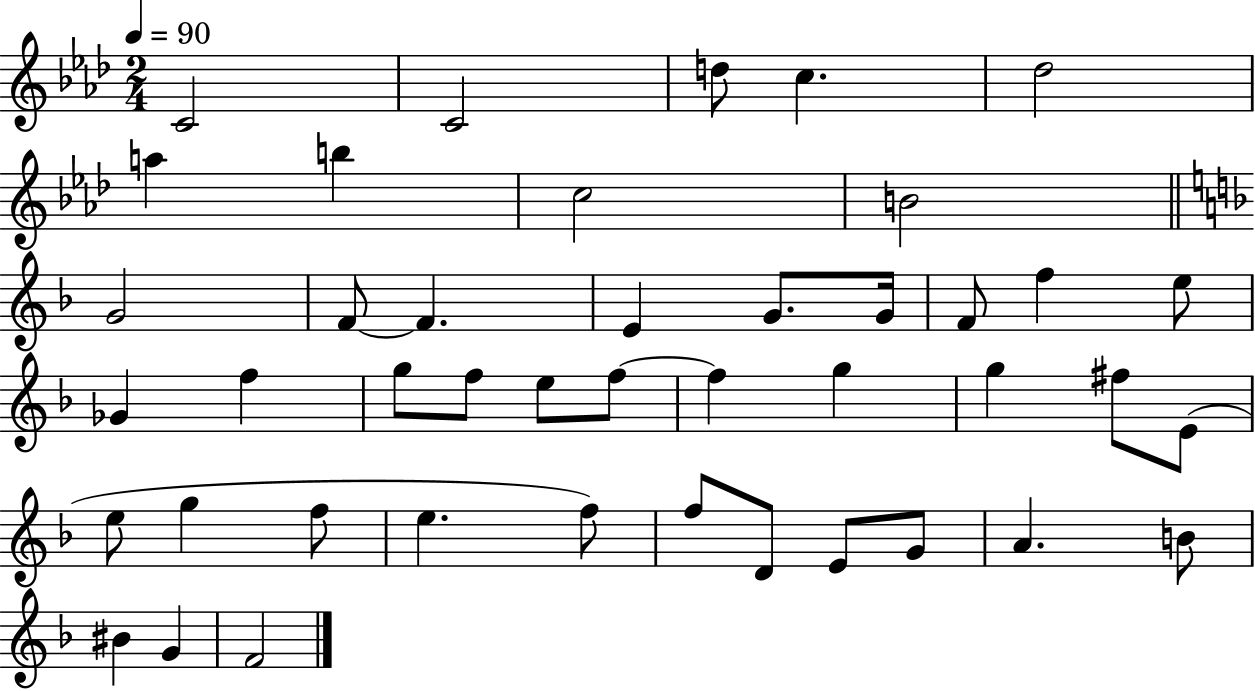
X:1
T:
M:2/4
L:1/8
Q:1/4=90
K:Ab
C4 | C4 | =d c3 | d4 |
=a2 =b2 | c4 | =B4 ||
K:Dm
G4 | F- F3 | E2 G3/2 G/2 | F f2 e |
_G2 f2 | g f e f- | f2 g2 | g2 ^f (E |
e g2 f | e3 f) | f D E G | A3 =B |
^B2 G2 | F4 |]